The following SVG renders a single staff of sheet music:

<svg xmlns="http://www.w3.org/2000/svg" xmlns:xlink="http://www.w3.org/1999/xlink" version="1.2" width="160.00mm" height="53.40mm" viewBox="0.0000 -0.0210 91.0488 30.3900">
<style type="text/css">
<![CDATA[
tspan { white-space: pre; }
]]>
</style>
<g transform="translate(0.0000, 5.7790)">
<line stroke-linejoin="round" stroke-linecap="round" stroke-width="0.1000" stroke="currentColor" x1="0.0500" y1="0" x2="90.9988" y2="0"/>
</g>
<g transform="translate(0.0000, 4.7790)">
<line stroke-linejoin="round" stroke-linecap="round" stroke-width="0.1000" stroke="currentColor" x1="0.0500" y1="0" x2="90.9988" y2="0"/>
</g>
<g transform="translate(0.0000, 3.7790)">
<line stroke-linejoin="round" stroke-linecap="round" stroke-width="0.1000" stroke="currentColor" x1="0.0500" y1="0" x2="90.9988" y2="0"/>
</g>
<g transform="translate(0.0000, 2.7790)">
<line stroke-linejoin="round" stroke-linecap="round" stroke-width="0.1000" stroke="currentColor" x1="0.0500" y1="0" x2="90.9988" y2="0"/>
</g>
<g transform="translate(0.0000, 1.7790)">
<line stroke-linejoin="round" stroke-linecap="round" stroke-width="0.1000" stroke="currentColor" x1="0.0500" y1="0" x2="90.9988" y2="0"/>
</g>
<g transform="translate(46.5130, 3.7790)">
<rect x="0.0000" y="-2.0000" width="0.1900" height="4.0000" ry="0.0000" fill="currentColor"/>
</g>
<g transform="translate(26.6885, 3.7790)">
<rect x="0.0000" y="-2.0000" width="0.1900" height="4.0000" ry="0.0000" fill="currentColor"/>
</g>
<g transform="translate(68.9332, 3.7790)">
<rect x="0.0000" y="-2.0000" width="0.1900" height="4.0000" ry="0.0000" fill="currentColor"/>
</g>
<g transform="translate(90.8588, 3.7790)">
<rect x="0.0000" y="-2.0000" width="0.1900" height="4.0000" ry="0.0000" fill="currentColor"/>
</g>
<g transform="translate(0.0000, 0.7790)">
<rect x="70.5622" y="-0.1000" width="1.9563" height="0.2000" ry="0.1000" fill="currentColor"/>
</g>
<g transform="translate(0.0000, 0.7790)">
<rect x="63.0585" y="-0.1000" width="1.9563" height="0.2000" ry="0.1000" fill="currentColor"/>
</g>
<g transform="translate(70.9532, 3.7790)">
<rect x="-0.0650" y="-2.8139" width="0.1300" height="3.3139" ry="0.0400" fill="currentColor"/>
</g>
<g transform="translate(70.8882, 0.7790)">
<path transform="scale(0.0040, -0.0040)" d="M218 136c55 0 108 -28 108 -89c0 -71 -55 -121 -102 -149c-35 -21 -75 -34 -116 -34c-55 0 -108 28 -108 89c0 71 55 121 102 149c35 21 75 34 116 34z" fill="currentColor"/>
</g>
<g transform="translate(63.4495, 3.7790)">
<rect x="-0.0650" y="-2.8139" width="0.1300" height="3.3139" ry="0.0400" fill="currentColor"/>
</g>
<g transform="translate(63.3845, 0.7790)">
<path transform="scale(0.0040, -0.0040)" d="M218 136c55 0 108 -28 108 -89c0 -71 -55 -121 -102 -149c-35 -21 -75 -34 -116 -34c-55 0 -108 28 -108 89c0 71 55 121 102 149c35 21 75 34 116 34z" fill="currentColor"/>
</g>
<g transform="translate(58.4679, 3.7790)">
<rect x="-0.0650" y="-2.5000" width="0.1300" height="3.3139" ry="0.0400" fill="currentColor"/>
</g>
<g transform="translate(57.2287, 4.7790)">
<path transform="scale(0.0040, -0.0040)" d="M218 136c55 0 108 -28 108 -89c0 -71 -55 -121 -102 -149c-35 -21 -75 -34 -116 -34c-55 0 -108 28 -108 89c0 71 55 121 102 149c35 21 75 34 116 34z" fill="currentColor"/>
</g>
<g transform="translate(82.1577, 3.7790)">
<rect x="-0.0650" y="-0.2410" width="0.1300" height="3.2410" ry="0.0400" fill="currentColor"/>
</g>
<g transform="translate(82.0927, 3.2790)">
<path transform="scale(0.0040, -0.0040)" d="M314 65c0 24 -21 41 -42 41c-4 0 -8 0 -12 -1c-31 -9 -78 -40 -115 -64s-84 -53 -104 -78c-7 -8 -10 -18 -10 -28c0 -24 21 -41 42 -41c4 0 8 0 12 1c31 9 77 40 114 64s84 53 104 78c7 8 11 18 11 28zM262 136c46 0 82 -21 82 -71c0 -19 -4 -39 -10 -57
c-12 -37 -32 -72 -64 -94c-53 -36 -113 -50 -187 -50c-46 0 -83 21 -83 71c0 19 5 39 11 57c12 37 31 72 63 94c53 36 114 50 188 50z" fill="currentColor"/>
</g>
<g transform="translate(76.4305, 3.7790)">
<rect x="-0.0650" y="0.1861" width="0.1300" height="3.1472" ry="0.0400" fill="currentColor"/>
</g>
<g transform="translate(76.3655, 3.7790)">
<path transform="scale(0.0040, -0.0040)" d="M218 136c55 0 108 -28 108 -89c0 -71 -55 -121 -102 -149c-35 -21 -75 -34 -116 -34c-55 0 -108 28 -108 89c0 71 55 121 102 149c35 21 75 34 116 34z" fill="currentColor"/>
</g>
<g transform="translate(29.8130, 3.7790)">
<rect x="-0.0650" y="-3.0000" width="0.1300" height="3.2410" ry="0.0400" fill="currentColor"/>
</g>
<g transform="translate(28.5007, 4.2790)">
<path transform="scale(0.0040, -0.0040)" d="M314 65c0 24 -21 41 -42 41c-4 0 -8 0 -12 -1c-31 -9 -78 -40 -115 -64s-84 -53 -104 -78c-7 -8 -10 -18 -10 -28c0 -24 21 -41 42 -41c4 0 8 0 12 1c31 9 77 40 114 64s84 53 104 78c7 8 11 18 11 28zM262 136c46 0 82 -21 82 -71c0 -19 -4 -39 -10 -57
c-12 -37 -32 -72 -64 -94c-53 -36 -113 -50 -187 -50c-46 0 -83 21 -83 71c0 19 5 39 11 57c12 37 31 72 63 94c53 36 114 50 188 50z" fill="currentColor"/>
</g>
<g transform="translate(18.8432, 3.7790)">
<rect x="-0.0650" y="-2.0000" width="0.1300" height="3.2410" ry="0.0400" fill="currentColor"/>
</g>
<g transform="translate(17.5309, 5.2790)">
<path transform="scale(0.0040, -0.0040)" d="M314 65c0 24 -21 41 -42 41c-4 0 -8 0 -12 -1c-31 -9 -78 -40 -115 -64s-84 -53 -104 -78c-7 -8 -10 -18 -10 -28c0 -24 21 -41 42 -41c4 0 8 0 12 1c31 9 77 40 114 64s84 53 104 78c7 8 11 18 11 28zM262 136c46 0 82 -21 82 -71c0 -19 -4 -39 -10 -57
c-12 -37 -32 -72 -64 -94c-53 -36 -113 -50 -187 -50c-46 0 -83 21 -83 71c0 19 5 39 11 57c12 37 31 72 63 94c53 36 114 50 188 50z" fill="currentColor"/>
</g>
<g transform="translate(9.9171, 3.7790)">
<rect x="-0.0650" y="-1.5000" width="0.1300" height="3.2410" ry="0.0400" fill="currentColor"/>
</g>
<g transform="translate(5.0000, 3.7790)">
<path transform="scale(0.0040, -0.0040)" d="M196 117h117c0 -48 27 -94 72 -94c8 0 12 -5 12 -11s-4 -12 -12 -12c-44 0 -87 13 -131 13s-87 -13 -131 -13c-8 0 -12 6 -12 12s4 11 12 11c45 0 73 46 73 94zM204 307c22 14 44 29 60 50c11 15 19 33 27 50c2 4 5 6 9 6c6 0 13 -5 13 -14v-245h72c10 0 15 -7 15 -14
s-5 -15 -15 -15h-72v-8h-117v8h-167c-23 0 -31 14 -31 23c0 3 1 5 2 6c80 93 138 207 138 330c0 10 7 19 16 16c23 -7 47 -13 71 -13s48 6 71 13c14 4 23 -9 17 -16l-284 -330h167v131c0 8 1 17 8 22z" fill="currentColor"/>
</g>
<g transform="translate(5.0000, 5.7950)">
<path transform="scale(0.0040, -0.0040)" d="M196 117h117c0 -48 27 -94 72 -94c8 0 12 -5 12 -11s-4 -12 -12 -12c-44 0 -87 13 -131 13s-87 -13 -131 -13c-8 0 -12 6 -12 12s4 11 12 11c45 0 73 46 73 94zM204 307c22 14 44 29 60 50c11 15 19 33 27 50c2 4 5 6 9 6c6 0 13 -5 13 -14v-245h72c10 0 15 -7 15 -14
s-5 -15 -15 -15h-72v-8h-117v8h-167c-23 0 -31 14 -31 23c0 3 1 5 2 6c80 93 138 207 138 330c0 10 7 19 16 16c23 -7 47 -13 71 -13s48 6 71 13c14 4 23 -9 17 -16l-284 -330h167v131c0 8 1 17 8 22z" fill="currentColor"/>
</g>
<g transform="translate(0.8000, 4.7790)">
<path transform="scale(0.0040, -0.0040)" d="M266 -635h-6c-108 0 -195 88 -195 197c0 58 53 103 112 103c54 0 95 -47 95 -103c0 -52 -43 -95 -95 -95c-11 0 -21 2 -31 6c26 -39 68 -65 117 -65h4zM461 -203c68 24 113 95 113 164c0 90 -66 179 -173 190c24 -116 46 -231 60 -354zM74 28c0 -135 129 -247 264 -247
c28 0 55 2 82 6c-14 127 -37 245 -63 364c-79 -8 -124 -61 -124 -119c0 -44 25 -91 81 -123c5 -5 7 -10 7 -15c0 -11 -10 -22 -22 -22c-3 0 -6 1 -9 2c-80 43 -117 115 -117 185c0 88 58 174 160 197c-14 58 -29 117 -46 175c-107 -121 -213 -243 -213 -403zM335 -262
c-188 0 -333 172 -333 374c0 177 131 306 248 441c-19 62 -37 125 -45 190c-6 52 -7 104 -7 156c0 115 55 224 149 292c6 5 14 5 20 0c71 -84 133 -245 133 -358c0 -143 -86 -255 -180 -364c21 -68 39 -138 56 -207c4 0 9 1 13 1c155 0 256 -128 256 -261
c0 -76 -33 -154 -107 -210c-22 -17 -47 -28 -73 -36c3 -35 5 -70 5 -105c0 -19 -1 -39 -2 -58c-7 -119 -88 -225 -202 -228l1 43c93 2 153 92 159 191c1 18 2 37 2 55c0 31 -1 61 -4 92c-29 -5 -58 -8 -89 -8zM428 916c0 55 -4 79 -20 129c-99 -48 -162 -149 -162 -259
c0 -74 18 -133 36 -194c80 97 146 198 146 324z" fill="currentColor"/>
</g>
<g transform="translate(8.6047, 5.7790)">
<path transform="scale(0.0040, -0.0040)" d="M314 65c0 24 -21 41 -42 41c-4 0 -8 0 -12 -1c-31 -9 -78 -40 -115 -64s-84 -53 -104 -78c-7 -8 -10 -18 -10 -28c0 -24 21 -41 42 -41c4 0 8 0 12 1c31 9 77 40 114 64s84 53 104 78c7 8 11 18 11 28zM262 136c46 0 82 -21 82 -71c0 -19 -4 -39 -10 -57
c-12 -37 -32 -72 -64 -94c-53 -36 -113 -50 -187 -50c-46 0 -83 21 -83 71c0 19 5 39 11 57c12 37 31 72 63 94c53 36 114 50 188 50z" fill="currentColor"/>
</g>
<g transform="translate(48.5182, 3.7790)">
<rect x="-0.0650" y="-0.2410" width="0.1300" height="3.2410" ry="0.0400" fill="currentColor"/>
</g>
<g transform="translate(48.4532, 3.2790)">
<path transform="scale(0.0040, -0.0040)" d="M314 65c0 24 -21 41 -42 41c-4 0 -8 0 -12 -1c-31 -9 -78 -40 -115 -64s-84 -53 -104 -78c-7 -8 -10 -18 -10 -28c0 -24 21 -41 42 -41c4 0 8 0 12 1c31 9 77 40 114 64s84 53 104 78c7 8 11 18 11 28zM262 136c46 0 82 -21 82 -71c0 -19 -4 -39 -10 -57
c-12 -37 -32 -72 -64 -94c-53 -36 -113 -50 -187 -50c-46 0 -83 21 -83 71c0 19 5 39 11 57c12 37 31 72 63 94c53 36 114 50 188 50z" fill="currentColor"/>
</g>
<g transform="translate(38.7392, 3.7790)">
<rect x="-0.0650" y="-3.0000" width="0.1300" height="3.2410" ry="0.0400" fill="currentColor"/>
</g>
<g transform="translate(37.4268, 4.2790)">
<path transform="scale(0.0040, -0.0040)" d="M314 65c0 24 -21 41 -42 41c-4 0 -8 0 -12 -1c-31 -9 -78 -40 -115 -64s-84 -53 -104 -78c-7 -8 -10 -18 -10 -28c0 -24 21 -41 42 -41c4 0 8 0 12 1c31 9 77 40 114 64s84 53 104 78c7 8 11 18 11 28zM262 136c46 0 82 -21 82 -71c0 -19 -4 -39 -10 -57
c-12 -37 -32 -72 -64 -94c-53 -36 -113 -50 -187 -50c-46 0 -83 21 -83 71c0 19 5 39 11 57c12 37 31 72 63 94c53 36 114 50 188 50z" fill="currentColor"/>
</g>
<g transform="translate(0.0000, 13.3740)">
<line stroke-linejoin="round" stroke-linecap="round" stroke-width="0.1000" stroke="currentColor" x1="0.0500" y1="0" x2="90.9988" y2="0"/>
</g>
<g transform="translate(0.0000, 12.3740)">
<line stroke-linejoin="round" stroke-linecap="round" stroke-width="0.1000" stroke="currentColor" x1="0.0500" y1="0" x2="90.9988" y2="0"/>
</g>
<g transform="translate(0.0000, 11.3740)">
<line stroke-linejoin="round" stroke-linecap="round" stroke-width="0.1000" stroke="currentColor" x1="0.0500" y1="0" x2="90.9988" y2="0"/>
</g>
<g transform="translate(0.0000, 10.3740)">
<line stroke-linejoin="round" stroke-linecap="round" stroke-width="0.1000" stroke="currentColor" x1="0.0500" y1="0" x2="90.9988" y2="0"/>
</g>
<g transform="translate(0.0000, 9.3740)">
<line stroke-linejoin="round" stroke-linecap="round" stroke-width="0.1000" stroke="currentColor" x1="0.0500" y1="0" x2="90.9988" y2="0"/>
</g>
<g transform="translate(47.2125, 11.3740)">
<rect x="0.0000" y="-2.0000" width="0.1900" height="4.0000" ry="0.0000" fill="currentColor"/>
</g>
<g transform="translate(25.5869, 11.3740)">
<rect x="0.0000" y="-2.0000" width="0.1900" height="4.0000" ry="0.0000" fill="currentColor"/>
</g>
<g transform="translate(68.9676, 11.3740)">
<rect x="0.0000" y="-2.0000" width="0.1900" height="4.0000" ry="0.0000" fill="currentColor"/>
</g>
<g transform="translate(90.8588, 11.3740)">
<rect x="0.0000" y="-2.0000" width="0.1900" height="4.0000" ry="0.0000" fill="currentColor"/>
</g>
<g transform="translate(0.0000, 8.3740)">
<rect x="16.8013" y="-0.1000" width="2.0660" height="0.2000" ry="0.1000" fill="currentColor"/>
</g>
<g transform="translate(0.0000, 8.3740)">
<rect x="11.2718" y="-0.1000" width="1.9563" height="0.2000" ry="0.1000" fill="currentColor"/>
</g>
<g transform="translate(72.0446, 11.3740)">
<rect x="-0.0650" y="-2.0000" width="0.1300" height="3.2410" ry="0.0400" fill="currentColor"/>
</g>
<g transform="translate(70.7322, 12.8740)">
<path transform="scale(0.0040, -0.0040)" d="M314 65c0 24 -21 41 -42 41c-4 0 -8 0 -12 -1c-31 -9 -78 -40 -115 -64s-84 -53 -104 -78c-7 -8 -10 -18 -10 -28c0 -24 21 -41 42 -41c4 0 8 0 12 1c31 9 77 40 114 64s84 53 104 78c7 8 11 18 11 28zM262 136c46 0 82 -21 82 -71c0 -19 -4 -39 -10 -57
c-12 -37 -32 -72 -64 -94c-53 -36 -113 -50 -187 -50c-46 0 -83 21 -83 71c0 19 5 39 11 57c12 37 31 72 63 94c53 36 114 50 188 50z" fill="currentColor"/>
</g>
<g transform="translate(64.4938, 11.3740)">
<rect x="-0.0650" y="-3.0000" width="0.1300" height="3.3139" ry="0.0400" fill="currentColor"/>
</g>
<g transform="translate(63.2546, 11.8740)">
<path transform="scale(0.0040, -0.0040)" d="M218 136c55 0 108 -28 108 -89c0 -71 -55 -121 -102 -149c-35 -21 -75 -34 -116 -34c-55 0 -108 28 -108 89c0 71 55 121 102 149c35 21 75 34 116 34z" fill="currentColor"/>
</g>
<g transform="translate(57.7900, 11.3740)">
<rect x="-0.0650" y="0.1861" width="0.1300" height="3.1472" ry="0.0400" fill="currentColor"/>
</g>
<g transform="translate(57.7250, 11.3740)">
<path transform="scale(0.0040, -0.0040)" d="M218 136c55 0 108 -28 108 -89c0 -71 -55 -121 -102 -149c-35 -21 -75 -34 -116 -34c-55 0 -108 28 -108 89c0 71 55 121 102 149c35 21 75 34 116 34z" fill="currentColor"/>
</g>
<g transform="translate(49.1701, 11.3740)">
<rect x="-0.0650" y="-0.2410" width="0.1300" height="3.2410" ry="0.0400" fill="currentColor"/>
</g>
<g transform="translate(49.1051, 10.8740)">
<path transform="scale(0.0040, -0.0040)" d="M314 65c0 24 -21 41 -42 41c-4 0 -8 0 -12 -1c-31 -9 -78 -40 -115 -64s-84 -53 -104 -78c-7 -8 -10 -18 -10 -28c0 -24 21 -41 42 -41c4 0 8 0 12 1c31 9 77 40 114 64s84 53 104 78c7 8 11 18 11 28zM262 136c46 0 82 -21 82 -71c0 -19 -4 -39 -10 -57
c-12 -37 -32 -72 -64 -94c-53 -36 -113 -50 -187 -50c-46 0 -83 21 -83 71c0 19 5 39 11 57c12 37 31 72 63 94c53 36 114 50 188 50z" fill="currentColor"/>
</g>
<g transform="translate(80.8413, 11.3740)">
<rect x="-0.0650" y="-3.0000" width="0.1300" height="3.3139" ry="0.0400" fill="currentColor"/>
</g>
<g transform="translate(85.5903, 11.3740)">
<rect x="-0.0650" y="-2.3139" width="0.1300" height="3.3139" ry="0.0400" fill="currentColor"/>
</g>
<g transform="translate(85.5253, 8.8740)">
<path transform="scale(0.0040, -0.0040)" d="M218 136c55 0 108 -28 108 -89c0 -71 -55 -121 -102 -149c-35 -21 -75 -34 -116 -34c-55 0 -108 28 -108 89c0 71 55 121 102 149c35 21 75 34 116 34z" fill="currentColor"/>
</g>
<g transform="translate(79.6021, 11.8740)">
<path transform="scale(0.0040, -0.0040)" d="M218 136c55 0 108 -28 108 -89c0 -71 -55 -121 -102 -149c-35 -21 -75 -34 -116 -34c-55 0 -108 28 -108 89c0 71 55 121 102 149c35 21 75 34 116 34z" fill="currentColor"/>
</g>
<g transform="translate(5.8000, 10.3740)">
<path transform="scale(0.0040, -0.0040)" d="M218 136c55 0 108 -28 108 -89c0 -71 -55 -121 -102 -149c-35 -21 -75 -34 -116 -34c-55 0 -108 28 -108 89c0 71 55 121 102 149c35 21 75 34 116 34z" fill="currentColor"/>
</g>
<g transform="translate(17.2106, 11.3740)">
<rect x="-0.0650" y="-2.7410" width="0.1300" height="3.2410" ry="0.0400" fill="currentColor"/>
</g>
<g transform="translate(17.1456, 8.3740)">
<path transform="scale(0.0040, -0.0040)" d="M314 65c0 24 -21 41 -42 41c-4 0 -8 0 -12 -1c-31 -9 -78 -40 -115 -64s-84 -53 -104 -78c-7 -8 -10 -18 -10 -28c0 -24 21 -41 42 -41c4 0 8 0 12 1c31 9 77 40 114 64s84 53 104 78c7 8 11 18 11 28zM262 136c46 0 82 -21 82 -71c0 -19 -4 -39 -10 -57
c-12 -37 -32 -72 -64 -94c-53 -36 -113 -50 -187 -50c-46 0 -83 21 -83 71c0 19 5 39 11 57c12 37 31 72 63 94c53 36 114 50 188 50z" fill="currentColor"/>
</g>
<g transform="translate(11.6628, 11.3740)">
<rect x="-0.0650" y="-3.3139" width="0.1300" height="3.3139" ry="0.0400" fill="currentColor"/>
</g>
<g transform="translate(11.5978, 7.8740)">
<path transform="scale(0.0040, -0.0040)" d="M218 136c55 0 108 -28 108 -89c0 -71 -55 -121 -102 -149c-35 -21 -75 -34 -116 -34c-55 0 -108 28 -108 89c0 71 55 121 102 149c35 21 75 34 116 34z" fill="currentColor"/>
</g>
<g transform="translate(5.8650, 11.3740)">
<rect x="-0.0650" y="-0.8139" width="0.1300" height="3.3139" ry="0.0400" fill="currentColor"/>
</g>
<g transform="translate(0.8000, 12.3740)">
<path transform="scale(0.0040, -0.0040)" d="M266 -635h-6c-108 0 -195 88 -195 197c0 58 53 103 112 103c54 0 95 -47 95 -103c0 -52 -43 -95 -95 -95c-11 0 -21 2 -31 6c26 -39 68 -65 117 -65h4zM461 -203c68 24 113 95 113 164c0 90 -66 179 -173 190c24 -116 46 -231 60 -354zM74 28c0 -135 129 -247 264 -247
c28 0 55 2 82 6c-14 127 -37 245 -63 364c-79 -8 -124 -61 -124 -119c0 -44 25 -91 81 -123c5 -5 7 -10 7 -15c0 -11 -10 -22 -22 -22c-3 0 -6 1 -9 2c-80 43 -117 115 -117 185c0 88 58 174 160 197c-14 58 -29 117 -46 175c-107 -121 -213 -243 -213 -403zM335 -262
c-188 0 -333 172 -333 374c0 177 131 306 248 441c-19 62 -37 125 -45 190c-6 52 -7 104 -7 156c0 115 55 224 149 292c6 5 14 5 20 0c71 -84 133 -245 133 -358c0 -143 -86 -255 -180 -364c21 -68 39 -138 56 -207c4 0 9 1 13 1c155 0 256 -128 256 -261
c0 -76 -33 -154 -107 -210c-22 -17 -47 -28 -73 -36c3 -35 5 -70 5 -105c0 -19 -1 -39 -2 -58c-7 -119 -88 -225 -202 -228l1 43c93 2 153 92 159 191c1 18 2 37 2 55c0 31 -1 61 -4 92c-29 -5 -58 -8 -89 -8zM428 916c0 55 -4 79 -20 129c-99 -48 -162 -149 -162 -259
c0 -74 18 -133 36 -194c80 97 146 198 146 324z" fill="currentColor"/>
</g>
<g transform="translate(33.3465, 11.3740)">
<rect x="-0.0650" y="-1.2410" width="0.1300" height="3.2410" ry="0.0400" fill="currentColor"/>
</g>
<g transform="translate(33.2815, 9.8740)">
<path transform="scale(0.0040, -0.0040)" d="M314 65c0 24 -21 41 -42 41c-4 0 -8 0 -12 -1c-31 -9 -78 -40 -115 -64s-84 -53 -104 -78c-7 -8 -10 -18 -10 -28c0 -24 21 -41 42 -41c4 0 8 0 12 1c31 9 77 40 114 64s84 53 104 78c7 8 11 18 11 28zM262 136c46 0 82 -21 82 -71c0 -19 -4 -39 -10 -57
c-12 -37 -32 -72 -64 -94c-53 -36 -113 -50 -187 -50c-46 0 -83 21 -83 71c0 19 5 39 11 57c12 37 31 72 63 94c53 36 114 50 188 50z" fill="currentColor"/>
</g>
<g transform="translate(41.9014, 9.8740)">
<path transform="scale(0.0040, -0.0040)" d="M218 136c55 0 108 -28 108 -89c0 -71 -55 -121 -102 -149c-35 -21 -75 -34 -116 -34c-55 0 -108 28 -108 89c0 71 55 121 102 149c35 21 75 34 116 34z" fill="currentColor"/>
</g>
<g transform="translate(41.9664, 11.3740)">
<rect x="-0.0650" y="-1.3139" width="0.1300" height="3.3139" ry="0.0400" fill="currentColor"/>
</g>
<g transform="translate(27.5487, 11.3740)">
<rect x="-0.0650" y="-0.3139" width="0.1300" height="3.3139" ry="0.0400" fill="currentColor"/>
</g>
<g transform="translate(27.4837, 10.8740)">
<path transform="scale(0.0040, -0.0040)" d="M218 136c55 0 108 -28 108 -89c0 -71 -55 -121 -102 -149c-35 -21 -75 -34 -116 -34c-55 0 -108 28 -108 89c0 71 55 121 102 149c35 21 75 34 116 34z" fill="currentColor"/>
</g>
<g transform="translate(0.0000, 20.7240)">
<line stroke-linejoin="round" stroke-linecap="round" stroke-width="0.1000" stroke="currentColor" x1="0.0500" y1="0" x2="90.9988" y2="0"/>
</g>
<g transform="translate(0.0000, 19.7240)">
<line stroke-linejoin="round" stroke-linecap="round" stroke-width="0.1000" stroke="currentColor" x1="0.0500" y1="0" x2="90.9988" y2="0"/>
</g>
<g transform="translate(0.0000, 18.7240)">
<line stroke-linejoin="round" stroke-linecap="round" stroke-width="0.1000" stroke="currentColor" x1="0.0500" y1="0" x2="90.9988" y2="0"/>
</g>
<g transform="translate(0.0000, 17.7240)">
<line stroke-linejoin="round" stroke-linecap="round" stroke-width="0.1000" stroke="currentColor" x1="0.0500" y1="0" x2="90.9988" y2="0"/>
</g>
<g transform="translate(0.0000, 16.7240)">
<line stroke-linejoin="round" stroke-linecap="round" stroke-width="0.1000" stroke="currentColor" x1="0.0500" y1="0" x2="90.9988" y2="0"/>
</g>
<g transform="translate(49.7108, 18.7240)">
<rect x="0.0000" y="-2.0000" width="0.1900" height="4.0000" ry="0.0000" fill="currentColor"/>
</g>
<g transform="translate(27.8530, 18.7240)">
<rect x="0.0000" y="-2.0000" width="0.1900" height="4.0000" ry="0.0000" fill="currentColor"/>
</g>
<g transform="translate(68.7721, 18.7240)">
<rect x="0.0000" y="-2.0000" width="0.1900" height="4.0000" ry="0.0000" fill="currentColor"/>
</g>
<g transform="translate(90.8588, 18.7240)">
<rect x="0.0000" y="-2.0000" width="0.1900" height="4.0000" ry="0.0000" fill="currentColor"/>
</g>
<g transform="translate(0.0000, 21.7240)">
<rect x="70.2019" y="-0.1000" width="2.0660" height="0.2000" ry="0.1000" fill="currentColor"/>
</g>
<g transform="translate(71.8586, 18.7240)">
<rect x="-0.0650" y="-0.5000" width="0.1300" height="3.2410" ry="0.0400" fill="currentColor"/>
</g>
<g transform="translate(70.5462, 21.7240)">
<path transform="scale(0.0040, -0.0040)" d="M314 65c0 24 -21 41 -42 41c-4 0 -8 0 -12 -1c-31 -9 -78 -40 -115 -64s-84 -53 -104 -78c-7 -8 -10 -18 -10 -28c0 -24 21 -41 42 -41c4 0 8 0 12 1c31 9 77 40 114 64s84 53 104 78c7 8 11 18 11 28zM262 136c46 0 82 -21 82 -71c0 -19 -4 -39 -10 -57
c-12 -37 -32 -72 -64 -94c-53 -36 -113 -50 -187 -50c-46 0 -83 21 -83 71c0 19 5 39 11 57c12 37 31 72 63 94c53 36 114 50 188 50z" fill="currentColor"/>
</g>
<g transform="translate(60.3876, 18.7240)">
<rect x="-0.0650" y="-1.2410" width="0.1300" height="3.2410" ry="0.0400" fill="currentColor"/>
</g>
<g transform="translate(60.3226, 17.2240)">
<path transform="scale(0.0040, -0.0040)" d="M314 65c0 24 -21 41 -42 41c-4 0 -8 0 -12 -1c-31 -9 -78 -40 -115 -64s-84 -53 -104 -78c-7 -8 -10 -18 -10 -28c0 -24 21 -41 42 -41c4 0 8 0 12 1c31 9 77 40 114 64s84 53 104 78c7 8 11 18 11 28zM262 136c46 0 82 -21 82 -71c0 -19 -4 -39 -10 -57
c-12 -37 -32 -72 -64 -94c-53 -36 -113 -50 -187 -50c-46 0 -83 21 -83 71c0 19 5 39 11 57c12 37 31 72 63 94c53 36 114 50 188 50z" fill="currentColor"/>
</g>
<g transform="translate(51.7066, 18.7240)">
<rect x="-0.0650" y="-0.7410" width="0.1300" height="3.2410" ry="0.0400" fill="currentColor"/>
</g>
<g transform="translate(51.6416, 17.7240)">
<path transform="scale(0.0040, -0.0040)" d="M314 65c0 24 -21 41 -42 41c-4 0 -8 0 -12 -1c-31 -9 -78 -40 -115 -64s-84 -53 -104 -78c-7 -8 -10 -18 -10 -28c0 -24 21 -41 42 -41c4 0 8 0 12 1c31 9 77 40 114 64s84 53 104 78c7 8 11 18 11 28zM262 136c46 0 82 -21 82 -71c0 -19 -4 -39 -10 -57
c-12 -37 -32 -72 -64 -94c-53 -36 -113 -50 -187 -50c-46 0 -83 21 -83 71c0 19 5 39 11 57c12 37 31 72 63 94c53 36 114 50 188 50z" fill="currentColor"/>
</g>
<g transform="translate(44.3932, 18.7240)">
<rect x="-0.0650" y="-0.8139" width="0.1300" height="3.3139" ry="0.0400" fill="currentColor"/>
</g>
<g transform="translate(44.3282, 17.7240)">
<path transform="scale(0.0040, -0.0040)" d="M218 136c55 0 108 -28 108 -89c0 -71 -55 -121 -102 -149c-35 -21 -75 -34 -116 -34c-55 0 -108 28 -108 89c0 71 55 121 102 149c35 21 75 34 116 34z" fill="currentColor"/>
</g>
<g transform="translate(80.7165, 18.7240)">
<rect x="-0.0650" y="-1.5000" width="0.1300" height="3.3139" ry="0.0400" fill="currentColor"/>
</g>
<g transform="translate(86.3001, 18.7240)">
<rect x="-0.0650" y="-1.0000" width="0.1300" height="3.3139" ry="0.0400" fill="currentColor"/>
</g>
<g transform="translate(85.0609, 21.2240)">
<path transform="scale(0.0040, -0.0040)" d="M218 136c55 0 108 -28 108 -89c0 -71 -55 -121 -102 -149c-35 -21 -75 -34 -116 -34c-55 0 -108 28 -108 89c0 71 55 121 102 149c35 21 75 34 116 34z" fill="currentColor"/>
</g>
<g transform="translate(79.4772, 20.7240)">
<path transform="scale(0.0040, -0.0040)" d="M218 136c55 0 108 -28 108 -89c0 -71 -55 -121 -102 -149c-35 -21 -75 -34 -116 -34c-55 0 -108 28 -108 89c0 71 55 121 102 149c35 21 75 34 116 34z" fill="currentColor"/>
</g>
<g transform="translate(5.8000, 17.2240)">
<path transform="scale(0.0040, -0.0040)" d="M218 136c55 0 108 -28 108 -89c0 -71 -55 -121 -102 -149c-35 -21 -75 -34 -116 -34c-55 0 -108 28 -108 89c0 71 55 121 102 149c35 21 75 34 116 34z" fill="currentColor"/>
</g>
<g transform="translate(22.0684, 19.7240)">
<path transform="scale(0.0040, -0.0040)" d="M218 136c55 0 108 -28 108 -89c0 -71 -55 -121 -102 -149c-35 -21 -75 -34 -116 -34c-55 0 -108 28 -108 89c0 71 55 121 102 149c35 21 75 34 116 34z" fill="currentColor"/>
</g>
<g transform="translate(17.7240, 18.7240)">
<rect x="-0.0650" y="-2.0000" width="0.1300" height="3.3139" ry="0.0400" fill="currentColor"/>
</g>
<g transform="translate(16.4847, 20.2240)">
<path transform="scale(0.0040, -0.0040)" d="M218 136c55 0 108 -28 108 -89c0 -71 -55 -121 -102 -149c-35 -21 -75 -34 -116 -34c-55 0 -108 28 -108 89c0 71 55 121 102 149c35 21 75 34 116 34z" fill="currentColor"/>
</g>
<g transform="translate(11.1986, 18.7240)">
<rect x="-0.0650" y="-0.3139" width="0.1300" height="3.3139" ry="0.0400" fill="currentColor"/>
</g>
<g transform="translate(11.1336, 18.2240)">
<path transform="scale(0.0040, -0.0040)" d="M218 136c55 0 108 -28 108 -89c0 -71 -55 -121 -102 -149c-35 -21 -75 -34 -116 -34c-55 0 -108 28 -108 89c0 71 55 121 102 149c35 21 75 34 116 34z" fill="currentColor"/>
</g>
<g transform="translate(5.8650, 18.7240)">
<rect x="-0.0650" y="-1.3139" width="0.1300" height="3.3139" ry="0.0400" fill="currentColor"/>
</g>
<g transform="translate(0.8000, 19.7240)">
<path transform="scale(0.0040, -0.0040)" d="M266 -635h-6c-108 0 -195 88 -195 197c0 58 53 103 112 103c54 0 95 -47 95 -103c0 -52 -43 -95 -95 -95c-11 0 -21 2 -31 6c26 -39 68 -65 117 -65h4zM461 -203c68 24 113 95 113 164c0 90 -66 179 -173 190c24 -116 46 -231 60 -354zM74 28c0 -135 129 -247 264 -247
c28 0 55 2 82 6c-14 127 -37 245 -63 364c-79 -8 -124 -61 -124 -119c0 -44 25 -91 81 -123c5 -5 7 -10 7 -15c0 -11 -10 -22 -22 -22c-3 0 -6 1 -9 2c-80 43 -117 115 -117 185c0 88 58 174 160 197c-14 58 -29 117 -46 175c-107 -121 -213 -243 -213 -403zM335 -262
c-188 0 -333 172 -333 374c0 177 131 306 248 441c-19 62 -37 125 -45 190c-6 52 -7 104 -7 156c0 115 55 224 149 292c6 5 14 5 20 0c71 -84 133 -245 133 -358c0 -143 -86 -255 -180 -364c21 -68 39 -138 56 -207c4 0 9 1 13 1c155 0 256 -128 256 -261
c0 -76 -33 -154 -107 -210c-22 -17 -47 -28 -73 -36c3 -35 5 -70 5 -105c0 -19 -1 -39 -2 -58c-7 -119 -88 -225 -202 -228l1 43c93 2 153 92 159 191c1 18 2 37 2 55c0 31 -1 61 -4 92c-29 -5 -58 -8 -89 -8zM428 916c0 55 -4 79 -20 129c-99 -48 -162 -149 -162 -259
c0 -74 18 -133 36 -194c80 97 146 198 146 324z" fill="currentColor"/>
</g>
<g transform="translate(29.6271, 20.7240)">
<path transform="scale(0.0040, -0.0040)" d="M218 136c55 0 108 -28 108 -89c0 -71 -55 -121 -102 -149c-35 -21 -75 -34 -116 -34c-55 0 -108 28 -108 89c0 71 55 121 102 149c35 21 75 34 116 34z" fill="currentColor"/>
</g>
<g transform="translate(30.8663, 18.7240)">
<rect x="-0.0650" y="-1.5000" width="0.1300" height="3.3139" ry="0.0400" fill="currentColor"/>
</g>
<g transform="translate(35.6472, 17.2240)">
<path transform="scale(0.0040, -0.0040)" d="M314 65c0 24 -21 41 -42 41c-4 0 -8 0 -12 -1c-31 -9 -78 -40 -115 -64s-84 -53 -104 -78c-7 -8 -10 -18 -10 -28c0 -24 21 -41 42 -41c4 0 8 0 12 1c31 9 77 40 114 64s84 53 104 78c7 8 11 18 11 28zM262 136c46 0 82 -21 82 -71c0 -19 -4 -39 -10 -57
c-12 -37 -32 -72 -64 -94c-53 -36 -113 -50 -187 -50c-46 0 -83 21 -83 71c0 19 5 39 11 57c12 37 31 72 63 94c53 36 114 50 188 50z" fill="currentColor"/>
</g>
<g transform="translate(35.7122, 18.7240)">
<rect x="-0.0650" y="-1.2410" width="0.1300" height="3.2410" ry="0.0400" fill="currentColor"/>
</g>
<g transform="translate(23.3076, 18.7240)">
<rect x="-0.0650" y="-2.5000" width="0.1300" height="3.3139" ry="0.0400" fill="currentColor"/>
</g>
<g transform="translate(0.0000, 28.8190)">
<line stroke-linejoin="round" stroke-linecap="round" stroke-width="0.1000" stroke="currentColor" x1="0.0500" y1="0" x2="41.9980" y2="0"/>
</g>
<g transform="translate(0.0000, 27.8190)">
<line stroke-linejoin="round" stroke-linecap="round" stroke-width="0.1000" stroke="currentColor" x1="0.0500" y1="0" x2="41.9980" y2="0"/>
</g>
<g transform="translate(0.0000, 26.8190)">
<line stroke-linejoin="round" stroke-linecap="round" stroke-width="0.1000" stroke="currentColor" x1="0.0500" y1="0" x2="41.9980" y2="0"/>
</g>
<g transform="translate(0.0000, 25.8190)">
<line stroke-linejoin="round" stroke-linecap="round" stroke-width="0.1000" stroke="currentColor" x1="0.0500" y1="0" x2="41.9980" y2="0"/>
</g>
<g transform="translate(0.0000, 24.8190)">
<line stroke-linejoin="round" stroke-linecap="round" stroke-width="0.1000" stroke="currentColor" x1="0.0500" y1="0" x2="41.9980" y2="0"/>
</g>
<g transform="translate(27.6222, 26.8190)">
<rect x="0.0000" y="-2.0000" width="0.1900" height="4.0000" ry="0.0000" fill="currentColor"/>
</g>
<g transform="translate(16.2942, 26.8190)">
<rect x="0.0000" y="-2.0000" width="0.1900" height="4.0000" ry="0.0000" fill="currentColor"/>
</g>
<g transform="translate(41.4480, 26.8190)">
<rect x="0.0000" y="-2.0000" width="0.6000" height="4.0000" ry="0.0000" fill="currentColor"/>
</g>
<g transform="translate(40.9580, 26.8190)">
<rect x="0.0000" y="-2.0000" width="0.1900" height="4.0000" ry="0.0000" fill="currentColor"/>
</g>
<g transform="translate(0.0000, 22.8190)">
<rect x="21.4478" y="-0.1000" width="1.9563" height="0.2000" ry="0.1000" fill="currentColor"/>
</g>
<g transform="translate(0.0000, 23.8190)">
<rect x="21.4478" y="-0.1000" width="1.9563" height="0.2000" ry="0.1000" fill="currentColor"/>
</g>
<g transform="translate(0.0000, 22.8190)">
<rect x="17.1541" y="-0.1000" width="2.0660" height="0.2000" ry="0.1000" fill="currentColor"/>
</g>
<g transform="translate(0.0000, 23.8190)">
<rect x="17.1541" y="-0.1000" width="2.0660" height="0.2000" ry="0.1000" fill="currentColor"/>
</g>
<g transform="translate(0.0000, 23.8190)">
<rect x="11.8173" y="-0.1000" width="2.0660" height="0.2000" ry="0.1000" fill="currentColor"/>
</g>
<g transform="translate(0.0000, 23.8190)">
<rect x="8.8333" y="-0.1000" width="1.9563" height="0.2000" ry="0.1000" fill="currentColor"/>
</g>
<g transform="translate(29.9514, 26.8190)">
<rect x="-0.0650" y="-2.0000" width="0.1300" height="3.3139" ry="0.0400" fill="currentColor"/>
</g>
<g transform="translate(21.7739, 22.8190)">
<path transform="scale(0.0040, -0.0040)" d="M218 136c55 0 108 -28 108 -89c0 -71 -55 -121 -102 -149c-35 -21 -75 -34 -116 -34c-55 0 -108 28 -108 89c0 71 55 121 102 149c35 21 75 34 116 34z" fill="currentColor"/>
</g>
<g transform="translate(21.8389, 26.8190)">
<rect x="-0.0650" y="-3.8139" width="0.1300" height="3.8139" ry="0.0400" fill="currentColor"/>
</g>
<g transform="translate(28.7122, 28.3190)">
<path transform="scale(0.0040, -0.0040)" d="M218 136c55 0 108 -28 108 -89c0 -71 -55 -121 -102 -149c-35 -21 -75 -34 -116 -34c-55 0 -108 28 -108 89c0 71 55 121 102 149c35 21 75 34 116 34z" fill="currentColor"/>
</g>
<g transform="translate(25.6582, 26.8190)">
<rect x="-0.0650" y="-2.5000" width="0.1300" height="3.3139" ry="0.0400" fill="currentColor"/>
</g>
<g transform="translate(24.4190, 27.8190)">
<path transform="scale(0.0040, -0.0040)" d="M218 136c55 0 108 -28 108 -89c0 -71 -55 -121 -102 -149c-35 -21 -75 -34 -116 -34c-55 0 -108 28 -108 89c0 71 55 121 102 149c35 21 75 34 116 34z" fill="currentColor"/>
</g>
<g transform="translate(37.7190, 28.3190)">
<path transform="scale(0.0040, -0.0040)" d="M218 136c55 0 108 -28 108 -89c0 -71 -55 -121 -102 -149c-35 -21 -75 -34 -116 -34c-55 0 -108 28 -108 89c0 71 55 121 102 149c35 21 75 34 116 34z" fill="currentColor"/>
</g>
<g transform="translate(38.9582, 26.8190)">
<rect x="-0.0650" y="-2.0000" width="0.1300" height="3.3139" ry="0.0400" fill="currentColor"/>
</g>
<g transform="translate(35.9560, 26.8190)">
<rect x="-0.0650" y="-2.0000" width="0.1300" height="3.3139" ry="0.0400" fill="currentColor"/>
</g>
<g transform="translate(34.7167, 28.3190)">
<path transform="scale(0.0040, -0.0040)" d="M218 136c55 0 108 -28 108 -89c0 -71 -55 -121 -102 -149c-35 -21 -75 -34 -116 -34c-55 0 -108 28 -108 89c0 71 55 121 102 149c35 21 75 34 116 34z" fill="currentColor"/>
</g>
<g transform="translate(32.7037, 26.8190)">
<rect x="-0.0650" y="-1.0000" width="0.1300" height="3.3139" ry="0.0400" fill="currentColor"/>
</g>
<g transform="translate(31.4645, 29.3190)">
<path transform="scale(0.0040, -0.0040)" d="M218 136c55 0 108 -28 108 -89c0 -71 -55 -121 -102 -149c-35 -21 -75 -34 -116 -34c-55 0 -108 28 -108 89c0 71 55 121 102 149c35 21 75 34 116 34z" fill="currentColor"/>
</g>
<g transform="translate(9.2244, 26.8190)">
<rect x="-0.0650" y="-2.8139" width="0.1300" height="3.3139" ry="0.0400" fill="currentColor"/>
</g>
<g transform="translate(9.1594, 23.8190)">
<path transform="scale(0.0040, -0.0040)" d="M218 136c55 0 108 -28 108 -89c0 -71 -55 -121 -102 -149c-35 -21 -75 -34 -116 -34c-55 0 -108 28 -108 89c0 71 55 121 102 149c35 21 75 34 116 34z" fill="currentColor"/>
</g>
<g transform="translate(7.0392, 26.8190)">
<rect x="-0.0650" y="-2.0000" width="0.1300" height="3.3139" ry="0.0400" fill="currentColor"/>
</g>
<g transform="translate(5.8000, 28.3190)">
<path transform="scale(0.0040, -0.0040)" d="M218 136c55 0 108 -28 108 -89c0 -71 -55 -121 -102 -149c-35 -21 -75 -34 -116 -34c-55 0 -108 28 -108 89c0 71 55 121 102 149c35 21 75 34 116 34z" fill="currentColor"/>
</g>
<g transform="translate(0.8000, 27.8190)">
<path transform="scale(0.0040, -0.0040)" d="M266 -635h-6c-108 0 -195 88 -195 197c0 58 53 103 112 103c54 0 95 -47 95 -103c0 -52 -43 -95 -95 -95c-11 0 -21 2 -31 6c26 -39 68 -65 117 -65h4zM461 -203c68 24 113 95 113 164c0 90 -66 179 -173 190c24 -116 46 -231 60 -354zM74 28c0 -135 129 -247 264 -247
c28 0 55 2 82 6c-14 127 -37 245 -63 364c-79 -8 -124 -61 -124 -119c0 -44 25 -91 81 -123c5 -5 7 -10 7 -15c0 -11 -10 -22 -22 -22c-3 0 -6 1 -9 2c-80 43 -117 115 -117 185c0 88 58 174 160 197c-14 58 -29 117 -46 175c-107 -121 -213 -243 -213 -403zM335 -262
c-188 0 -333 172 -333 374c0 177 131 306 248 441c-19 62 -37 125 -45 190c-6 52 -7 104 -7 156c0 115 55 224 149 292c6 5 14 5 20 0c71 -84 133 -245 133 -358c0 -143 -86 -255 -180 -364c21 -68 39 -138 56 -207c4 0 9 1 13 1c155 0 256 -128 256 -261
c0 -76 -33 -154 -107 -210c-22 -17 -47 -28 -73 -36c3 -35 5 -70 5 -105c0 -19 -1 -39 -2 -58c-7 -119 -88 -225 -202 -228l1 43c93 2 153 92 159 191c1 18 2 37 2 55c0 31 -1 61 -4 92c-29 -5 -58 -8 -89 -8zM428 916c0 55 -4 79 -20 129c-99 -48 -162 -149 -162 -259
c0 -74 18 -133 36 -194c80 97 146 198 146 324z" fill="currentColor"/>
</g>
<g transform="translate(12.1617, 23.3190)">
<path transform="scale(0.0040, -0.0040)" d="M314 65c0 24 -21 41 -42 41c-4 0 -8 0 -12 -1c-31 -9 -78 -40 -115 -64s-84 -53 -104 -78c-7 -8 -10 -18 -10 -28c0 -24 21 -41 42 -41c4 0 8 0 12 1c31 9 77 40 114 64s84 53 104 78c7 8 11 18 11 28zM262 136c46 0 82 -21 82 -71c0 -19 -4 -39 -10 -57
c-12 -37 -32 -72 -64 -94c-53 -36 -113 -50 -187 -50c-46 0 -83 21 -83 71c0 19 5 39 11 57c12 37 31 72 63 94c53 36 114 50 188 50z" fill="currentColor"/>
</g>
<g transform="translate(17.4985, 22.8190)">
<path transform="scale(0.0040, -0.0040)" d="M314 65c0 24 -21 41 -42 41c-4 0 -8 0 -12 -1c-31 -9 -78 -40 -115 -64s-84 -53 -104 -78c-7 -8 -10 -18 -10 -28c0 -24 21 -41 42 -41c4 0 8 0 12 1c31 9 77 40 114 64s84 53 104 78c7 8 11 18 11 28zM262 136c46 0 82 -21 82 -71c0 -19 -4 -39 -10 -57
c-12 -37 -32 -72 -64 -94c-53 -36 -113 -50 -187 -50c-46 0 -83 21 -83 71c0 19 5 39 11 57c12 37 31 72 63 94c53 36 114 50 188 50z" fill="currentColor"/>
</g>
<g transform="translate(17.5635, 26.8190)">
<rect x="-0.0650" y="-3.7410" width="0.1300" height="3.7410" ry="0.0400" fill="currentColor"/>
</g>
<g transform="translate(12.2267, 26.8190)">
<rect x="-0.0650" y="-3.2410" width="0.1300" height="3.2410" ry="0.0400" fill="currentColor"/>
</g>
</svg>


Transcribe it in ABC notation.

X:1
T:
M:4/4
L:1/8
K:C
E4 F4 | A4 A4 | c4 G2 a2 | a2 B2 c4 |
d2 b2 a4 | c2 e4 e2 | c4 B2 A2 | F4 A2 g2 |
e2 c2 F2 G2 | E2 e4 d2 | d4 e4 | C4 E2 D2 |
F2 a2 b4 | c'4 c'2 G2 | F2 D2 F2 F2 |]